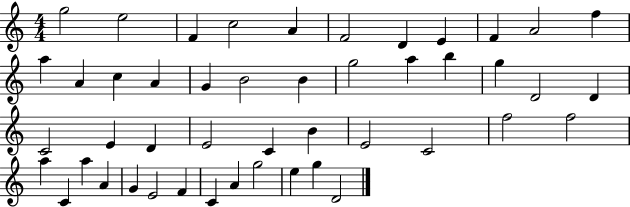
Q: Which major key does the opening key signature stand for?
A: C major